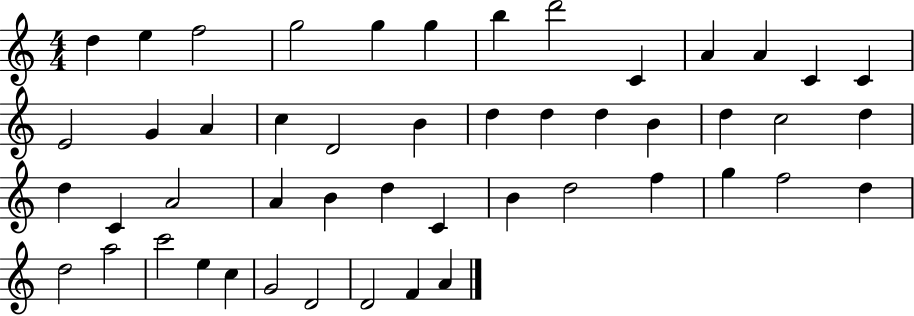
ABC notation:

X:1
T:
M:4/4
L:1/8
K:C
d2 e2 f4 | g4 g2 g2 | b2 d'4 C2 | A2 A2 C2 C2 |
E4 G2 A2 | c2 D4 B2 | d2 d2 d2 B2 | d2 c4 d2 |
d2 C2 A4 | A2 B2 d2 C2 | B2 d4 f2 | g2 f4 d2 |
d4 a4 | c'4 e2 c2 | G4 D4 | D4 F2 A2 |]